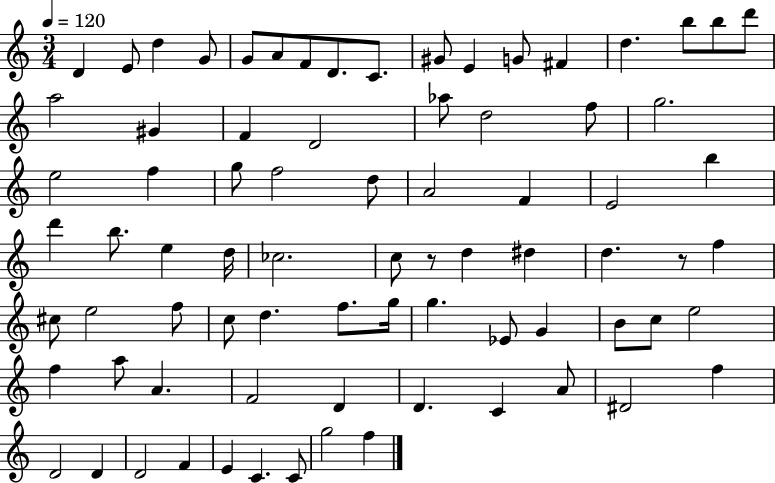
{
  \clef treble
  \numericTimeSignature
  \time 3/4
  \key c \major
  \tempo 4 = 120
  d'4 e'8 d''4 g'8 | g'8 a'8 f'8 d'8. c'8. | gis'8 e'4 g'8 fis'4 | d''4. b''8 b''8 d'''8 | \break a''2 gis'4 | f'4 d'2 | aes''8 d''2 f''8 | g''2. | \break e''2 f''4 | g''8 f''2 d''8 | a'2 f'4 | e'2 b''4 | \break d'''4 b''8. e''4 d''16 | ces''2. | c''8 r8 d''4 dis''4 | d''4. r8 f''4 | \break cis''8 e''2 f''8 | c''8 d''4. f''8. g''16 | g''4. ees'8 g'4 | b'8 c''8 e''2 | \break f''4 a''8 a'4. | f'2 d'4 | d'4. c'4 a'8 | dis'2 f''4 | \break d'2 d'4 | d'2 f'4 | e'4 c'4. c'8 | g''2 f''4 | \break \bar "|."
}